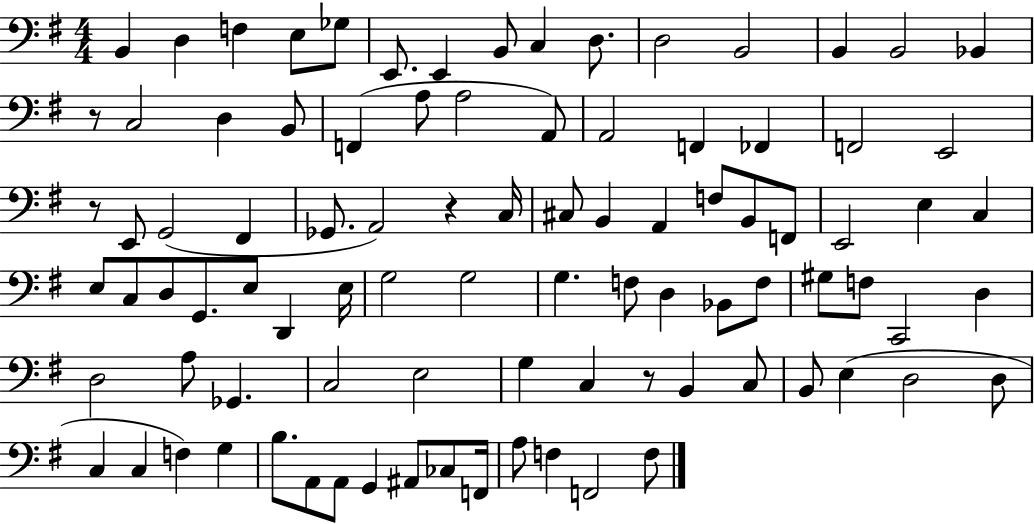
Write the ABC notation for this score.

X:1
T:
M:4/4
L:1/8
K:G clef=bass
B,,2 D,2 =F,2 E, _G, | E,,3/2 E,,2 B,, C,2 D,3/2 | D,4 B,,4 | B,,2 B,,4 _B,,2 |
z C,4 D,2 B,, | (=F,,2 A, A,4 A,,) | A,,4 =F,,2 _F,,2 | =F,,4 E,,4 |
z E,, (G,,4 F,,2 | _G,,3/2 A,,4) z2 C,/2 | ^C, B,,2 A,,2 =F, B,, =F,, | E,,4 E,2 C,2 |
E, C, D, G,,3/2 E, D,,2 E,/2 | G,4 G,4 | G,3 =F, D,2 _B,, =F, | ^G, =F, C,,4 D,2 |
D,4 A, _G,,3 | C,4 E,4 | G,2 C,2 z B,,2 C, | B,, (E,2 D,4 D, |
C,2 C,2 =F,2) G,2 | B,3/2 A,, A,, G,,2 ^A,, _C, =F,,/2 | A, =F,2 =F,,4 =F, |]